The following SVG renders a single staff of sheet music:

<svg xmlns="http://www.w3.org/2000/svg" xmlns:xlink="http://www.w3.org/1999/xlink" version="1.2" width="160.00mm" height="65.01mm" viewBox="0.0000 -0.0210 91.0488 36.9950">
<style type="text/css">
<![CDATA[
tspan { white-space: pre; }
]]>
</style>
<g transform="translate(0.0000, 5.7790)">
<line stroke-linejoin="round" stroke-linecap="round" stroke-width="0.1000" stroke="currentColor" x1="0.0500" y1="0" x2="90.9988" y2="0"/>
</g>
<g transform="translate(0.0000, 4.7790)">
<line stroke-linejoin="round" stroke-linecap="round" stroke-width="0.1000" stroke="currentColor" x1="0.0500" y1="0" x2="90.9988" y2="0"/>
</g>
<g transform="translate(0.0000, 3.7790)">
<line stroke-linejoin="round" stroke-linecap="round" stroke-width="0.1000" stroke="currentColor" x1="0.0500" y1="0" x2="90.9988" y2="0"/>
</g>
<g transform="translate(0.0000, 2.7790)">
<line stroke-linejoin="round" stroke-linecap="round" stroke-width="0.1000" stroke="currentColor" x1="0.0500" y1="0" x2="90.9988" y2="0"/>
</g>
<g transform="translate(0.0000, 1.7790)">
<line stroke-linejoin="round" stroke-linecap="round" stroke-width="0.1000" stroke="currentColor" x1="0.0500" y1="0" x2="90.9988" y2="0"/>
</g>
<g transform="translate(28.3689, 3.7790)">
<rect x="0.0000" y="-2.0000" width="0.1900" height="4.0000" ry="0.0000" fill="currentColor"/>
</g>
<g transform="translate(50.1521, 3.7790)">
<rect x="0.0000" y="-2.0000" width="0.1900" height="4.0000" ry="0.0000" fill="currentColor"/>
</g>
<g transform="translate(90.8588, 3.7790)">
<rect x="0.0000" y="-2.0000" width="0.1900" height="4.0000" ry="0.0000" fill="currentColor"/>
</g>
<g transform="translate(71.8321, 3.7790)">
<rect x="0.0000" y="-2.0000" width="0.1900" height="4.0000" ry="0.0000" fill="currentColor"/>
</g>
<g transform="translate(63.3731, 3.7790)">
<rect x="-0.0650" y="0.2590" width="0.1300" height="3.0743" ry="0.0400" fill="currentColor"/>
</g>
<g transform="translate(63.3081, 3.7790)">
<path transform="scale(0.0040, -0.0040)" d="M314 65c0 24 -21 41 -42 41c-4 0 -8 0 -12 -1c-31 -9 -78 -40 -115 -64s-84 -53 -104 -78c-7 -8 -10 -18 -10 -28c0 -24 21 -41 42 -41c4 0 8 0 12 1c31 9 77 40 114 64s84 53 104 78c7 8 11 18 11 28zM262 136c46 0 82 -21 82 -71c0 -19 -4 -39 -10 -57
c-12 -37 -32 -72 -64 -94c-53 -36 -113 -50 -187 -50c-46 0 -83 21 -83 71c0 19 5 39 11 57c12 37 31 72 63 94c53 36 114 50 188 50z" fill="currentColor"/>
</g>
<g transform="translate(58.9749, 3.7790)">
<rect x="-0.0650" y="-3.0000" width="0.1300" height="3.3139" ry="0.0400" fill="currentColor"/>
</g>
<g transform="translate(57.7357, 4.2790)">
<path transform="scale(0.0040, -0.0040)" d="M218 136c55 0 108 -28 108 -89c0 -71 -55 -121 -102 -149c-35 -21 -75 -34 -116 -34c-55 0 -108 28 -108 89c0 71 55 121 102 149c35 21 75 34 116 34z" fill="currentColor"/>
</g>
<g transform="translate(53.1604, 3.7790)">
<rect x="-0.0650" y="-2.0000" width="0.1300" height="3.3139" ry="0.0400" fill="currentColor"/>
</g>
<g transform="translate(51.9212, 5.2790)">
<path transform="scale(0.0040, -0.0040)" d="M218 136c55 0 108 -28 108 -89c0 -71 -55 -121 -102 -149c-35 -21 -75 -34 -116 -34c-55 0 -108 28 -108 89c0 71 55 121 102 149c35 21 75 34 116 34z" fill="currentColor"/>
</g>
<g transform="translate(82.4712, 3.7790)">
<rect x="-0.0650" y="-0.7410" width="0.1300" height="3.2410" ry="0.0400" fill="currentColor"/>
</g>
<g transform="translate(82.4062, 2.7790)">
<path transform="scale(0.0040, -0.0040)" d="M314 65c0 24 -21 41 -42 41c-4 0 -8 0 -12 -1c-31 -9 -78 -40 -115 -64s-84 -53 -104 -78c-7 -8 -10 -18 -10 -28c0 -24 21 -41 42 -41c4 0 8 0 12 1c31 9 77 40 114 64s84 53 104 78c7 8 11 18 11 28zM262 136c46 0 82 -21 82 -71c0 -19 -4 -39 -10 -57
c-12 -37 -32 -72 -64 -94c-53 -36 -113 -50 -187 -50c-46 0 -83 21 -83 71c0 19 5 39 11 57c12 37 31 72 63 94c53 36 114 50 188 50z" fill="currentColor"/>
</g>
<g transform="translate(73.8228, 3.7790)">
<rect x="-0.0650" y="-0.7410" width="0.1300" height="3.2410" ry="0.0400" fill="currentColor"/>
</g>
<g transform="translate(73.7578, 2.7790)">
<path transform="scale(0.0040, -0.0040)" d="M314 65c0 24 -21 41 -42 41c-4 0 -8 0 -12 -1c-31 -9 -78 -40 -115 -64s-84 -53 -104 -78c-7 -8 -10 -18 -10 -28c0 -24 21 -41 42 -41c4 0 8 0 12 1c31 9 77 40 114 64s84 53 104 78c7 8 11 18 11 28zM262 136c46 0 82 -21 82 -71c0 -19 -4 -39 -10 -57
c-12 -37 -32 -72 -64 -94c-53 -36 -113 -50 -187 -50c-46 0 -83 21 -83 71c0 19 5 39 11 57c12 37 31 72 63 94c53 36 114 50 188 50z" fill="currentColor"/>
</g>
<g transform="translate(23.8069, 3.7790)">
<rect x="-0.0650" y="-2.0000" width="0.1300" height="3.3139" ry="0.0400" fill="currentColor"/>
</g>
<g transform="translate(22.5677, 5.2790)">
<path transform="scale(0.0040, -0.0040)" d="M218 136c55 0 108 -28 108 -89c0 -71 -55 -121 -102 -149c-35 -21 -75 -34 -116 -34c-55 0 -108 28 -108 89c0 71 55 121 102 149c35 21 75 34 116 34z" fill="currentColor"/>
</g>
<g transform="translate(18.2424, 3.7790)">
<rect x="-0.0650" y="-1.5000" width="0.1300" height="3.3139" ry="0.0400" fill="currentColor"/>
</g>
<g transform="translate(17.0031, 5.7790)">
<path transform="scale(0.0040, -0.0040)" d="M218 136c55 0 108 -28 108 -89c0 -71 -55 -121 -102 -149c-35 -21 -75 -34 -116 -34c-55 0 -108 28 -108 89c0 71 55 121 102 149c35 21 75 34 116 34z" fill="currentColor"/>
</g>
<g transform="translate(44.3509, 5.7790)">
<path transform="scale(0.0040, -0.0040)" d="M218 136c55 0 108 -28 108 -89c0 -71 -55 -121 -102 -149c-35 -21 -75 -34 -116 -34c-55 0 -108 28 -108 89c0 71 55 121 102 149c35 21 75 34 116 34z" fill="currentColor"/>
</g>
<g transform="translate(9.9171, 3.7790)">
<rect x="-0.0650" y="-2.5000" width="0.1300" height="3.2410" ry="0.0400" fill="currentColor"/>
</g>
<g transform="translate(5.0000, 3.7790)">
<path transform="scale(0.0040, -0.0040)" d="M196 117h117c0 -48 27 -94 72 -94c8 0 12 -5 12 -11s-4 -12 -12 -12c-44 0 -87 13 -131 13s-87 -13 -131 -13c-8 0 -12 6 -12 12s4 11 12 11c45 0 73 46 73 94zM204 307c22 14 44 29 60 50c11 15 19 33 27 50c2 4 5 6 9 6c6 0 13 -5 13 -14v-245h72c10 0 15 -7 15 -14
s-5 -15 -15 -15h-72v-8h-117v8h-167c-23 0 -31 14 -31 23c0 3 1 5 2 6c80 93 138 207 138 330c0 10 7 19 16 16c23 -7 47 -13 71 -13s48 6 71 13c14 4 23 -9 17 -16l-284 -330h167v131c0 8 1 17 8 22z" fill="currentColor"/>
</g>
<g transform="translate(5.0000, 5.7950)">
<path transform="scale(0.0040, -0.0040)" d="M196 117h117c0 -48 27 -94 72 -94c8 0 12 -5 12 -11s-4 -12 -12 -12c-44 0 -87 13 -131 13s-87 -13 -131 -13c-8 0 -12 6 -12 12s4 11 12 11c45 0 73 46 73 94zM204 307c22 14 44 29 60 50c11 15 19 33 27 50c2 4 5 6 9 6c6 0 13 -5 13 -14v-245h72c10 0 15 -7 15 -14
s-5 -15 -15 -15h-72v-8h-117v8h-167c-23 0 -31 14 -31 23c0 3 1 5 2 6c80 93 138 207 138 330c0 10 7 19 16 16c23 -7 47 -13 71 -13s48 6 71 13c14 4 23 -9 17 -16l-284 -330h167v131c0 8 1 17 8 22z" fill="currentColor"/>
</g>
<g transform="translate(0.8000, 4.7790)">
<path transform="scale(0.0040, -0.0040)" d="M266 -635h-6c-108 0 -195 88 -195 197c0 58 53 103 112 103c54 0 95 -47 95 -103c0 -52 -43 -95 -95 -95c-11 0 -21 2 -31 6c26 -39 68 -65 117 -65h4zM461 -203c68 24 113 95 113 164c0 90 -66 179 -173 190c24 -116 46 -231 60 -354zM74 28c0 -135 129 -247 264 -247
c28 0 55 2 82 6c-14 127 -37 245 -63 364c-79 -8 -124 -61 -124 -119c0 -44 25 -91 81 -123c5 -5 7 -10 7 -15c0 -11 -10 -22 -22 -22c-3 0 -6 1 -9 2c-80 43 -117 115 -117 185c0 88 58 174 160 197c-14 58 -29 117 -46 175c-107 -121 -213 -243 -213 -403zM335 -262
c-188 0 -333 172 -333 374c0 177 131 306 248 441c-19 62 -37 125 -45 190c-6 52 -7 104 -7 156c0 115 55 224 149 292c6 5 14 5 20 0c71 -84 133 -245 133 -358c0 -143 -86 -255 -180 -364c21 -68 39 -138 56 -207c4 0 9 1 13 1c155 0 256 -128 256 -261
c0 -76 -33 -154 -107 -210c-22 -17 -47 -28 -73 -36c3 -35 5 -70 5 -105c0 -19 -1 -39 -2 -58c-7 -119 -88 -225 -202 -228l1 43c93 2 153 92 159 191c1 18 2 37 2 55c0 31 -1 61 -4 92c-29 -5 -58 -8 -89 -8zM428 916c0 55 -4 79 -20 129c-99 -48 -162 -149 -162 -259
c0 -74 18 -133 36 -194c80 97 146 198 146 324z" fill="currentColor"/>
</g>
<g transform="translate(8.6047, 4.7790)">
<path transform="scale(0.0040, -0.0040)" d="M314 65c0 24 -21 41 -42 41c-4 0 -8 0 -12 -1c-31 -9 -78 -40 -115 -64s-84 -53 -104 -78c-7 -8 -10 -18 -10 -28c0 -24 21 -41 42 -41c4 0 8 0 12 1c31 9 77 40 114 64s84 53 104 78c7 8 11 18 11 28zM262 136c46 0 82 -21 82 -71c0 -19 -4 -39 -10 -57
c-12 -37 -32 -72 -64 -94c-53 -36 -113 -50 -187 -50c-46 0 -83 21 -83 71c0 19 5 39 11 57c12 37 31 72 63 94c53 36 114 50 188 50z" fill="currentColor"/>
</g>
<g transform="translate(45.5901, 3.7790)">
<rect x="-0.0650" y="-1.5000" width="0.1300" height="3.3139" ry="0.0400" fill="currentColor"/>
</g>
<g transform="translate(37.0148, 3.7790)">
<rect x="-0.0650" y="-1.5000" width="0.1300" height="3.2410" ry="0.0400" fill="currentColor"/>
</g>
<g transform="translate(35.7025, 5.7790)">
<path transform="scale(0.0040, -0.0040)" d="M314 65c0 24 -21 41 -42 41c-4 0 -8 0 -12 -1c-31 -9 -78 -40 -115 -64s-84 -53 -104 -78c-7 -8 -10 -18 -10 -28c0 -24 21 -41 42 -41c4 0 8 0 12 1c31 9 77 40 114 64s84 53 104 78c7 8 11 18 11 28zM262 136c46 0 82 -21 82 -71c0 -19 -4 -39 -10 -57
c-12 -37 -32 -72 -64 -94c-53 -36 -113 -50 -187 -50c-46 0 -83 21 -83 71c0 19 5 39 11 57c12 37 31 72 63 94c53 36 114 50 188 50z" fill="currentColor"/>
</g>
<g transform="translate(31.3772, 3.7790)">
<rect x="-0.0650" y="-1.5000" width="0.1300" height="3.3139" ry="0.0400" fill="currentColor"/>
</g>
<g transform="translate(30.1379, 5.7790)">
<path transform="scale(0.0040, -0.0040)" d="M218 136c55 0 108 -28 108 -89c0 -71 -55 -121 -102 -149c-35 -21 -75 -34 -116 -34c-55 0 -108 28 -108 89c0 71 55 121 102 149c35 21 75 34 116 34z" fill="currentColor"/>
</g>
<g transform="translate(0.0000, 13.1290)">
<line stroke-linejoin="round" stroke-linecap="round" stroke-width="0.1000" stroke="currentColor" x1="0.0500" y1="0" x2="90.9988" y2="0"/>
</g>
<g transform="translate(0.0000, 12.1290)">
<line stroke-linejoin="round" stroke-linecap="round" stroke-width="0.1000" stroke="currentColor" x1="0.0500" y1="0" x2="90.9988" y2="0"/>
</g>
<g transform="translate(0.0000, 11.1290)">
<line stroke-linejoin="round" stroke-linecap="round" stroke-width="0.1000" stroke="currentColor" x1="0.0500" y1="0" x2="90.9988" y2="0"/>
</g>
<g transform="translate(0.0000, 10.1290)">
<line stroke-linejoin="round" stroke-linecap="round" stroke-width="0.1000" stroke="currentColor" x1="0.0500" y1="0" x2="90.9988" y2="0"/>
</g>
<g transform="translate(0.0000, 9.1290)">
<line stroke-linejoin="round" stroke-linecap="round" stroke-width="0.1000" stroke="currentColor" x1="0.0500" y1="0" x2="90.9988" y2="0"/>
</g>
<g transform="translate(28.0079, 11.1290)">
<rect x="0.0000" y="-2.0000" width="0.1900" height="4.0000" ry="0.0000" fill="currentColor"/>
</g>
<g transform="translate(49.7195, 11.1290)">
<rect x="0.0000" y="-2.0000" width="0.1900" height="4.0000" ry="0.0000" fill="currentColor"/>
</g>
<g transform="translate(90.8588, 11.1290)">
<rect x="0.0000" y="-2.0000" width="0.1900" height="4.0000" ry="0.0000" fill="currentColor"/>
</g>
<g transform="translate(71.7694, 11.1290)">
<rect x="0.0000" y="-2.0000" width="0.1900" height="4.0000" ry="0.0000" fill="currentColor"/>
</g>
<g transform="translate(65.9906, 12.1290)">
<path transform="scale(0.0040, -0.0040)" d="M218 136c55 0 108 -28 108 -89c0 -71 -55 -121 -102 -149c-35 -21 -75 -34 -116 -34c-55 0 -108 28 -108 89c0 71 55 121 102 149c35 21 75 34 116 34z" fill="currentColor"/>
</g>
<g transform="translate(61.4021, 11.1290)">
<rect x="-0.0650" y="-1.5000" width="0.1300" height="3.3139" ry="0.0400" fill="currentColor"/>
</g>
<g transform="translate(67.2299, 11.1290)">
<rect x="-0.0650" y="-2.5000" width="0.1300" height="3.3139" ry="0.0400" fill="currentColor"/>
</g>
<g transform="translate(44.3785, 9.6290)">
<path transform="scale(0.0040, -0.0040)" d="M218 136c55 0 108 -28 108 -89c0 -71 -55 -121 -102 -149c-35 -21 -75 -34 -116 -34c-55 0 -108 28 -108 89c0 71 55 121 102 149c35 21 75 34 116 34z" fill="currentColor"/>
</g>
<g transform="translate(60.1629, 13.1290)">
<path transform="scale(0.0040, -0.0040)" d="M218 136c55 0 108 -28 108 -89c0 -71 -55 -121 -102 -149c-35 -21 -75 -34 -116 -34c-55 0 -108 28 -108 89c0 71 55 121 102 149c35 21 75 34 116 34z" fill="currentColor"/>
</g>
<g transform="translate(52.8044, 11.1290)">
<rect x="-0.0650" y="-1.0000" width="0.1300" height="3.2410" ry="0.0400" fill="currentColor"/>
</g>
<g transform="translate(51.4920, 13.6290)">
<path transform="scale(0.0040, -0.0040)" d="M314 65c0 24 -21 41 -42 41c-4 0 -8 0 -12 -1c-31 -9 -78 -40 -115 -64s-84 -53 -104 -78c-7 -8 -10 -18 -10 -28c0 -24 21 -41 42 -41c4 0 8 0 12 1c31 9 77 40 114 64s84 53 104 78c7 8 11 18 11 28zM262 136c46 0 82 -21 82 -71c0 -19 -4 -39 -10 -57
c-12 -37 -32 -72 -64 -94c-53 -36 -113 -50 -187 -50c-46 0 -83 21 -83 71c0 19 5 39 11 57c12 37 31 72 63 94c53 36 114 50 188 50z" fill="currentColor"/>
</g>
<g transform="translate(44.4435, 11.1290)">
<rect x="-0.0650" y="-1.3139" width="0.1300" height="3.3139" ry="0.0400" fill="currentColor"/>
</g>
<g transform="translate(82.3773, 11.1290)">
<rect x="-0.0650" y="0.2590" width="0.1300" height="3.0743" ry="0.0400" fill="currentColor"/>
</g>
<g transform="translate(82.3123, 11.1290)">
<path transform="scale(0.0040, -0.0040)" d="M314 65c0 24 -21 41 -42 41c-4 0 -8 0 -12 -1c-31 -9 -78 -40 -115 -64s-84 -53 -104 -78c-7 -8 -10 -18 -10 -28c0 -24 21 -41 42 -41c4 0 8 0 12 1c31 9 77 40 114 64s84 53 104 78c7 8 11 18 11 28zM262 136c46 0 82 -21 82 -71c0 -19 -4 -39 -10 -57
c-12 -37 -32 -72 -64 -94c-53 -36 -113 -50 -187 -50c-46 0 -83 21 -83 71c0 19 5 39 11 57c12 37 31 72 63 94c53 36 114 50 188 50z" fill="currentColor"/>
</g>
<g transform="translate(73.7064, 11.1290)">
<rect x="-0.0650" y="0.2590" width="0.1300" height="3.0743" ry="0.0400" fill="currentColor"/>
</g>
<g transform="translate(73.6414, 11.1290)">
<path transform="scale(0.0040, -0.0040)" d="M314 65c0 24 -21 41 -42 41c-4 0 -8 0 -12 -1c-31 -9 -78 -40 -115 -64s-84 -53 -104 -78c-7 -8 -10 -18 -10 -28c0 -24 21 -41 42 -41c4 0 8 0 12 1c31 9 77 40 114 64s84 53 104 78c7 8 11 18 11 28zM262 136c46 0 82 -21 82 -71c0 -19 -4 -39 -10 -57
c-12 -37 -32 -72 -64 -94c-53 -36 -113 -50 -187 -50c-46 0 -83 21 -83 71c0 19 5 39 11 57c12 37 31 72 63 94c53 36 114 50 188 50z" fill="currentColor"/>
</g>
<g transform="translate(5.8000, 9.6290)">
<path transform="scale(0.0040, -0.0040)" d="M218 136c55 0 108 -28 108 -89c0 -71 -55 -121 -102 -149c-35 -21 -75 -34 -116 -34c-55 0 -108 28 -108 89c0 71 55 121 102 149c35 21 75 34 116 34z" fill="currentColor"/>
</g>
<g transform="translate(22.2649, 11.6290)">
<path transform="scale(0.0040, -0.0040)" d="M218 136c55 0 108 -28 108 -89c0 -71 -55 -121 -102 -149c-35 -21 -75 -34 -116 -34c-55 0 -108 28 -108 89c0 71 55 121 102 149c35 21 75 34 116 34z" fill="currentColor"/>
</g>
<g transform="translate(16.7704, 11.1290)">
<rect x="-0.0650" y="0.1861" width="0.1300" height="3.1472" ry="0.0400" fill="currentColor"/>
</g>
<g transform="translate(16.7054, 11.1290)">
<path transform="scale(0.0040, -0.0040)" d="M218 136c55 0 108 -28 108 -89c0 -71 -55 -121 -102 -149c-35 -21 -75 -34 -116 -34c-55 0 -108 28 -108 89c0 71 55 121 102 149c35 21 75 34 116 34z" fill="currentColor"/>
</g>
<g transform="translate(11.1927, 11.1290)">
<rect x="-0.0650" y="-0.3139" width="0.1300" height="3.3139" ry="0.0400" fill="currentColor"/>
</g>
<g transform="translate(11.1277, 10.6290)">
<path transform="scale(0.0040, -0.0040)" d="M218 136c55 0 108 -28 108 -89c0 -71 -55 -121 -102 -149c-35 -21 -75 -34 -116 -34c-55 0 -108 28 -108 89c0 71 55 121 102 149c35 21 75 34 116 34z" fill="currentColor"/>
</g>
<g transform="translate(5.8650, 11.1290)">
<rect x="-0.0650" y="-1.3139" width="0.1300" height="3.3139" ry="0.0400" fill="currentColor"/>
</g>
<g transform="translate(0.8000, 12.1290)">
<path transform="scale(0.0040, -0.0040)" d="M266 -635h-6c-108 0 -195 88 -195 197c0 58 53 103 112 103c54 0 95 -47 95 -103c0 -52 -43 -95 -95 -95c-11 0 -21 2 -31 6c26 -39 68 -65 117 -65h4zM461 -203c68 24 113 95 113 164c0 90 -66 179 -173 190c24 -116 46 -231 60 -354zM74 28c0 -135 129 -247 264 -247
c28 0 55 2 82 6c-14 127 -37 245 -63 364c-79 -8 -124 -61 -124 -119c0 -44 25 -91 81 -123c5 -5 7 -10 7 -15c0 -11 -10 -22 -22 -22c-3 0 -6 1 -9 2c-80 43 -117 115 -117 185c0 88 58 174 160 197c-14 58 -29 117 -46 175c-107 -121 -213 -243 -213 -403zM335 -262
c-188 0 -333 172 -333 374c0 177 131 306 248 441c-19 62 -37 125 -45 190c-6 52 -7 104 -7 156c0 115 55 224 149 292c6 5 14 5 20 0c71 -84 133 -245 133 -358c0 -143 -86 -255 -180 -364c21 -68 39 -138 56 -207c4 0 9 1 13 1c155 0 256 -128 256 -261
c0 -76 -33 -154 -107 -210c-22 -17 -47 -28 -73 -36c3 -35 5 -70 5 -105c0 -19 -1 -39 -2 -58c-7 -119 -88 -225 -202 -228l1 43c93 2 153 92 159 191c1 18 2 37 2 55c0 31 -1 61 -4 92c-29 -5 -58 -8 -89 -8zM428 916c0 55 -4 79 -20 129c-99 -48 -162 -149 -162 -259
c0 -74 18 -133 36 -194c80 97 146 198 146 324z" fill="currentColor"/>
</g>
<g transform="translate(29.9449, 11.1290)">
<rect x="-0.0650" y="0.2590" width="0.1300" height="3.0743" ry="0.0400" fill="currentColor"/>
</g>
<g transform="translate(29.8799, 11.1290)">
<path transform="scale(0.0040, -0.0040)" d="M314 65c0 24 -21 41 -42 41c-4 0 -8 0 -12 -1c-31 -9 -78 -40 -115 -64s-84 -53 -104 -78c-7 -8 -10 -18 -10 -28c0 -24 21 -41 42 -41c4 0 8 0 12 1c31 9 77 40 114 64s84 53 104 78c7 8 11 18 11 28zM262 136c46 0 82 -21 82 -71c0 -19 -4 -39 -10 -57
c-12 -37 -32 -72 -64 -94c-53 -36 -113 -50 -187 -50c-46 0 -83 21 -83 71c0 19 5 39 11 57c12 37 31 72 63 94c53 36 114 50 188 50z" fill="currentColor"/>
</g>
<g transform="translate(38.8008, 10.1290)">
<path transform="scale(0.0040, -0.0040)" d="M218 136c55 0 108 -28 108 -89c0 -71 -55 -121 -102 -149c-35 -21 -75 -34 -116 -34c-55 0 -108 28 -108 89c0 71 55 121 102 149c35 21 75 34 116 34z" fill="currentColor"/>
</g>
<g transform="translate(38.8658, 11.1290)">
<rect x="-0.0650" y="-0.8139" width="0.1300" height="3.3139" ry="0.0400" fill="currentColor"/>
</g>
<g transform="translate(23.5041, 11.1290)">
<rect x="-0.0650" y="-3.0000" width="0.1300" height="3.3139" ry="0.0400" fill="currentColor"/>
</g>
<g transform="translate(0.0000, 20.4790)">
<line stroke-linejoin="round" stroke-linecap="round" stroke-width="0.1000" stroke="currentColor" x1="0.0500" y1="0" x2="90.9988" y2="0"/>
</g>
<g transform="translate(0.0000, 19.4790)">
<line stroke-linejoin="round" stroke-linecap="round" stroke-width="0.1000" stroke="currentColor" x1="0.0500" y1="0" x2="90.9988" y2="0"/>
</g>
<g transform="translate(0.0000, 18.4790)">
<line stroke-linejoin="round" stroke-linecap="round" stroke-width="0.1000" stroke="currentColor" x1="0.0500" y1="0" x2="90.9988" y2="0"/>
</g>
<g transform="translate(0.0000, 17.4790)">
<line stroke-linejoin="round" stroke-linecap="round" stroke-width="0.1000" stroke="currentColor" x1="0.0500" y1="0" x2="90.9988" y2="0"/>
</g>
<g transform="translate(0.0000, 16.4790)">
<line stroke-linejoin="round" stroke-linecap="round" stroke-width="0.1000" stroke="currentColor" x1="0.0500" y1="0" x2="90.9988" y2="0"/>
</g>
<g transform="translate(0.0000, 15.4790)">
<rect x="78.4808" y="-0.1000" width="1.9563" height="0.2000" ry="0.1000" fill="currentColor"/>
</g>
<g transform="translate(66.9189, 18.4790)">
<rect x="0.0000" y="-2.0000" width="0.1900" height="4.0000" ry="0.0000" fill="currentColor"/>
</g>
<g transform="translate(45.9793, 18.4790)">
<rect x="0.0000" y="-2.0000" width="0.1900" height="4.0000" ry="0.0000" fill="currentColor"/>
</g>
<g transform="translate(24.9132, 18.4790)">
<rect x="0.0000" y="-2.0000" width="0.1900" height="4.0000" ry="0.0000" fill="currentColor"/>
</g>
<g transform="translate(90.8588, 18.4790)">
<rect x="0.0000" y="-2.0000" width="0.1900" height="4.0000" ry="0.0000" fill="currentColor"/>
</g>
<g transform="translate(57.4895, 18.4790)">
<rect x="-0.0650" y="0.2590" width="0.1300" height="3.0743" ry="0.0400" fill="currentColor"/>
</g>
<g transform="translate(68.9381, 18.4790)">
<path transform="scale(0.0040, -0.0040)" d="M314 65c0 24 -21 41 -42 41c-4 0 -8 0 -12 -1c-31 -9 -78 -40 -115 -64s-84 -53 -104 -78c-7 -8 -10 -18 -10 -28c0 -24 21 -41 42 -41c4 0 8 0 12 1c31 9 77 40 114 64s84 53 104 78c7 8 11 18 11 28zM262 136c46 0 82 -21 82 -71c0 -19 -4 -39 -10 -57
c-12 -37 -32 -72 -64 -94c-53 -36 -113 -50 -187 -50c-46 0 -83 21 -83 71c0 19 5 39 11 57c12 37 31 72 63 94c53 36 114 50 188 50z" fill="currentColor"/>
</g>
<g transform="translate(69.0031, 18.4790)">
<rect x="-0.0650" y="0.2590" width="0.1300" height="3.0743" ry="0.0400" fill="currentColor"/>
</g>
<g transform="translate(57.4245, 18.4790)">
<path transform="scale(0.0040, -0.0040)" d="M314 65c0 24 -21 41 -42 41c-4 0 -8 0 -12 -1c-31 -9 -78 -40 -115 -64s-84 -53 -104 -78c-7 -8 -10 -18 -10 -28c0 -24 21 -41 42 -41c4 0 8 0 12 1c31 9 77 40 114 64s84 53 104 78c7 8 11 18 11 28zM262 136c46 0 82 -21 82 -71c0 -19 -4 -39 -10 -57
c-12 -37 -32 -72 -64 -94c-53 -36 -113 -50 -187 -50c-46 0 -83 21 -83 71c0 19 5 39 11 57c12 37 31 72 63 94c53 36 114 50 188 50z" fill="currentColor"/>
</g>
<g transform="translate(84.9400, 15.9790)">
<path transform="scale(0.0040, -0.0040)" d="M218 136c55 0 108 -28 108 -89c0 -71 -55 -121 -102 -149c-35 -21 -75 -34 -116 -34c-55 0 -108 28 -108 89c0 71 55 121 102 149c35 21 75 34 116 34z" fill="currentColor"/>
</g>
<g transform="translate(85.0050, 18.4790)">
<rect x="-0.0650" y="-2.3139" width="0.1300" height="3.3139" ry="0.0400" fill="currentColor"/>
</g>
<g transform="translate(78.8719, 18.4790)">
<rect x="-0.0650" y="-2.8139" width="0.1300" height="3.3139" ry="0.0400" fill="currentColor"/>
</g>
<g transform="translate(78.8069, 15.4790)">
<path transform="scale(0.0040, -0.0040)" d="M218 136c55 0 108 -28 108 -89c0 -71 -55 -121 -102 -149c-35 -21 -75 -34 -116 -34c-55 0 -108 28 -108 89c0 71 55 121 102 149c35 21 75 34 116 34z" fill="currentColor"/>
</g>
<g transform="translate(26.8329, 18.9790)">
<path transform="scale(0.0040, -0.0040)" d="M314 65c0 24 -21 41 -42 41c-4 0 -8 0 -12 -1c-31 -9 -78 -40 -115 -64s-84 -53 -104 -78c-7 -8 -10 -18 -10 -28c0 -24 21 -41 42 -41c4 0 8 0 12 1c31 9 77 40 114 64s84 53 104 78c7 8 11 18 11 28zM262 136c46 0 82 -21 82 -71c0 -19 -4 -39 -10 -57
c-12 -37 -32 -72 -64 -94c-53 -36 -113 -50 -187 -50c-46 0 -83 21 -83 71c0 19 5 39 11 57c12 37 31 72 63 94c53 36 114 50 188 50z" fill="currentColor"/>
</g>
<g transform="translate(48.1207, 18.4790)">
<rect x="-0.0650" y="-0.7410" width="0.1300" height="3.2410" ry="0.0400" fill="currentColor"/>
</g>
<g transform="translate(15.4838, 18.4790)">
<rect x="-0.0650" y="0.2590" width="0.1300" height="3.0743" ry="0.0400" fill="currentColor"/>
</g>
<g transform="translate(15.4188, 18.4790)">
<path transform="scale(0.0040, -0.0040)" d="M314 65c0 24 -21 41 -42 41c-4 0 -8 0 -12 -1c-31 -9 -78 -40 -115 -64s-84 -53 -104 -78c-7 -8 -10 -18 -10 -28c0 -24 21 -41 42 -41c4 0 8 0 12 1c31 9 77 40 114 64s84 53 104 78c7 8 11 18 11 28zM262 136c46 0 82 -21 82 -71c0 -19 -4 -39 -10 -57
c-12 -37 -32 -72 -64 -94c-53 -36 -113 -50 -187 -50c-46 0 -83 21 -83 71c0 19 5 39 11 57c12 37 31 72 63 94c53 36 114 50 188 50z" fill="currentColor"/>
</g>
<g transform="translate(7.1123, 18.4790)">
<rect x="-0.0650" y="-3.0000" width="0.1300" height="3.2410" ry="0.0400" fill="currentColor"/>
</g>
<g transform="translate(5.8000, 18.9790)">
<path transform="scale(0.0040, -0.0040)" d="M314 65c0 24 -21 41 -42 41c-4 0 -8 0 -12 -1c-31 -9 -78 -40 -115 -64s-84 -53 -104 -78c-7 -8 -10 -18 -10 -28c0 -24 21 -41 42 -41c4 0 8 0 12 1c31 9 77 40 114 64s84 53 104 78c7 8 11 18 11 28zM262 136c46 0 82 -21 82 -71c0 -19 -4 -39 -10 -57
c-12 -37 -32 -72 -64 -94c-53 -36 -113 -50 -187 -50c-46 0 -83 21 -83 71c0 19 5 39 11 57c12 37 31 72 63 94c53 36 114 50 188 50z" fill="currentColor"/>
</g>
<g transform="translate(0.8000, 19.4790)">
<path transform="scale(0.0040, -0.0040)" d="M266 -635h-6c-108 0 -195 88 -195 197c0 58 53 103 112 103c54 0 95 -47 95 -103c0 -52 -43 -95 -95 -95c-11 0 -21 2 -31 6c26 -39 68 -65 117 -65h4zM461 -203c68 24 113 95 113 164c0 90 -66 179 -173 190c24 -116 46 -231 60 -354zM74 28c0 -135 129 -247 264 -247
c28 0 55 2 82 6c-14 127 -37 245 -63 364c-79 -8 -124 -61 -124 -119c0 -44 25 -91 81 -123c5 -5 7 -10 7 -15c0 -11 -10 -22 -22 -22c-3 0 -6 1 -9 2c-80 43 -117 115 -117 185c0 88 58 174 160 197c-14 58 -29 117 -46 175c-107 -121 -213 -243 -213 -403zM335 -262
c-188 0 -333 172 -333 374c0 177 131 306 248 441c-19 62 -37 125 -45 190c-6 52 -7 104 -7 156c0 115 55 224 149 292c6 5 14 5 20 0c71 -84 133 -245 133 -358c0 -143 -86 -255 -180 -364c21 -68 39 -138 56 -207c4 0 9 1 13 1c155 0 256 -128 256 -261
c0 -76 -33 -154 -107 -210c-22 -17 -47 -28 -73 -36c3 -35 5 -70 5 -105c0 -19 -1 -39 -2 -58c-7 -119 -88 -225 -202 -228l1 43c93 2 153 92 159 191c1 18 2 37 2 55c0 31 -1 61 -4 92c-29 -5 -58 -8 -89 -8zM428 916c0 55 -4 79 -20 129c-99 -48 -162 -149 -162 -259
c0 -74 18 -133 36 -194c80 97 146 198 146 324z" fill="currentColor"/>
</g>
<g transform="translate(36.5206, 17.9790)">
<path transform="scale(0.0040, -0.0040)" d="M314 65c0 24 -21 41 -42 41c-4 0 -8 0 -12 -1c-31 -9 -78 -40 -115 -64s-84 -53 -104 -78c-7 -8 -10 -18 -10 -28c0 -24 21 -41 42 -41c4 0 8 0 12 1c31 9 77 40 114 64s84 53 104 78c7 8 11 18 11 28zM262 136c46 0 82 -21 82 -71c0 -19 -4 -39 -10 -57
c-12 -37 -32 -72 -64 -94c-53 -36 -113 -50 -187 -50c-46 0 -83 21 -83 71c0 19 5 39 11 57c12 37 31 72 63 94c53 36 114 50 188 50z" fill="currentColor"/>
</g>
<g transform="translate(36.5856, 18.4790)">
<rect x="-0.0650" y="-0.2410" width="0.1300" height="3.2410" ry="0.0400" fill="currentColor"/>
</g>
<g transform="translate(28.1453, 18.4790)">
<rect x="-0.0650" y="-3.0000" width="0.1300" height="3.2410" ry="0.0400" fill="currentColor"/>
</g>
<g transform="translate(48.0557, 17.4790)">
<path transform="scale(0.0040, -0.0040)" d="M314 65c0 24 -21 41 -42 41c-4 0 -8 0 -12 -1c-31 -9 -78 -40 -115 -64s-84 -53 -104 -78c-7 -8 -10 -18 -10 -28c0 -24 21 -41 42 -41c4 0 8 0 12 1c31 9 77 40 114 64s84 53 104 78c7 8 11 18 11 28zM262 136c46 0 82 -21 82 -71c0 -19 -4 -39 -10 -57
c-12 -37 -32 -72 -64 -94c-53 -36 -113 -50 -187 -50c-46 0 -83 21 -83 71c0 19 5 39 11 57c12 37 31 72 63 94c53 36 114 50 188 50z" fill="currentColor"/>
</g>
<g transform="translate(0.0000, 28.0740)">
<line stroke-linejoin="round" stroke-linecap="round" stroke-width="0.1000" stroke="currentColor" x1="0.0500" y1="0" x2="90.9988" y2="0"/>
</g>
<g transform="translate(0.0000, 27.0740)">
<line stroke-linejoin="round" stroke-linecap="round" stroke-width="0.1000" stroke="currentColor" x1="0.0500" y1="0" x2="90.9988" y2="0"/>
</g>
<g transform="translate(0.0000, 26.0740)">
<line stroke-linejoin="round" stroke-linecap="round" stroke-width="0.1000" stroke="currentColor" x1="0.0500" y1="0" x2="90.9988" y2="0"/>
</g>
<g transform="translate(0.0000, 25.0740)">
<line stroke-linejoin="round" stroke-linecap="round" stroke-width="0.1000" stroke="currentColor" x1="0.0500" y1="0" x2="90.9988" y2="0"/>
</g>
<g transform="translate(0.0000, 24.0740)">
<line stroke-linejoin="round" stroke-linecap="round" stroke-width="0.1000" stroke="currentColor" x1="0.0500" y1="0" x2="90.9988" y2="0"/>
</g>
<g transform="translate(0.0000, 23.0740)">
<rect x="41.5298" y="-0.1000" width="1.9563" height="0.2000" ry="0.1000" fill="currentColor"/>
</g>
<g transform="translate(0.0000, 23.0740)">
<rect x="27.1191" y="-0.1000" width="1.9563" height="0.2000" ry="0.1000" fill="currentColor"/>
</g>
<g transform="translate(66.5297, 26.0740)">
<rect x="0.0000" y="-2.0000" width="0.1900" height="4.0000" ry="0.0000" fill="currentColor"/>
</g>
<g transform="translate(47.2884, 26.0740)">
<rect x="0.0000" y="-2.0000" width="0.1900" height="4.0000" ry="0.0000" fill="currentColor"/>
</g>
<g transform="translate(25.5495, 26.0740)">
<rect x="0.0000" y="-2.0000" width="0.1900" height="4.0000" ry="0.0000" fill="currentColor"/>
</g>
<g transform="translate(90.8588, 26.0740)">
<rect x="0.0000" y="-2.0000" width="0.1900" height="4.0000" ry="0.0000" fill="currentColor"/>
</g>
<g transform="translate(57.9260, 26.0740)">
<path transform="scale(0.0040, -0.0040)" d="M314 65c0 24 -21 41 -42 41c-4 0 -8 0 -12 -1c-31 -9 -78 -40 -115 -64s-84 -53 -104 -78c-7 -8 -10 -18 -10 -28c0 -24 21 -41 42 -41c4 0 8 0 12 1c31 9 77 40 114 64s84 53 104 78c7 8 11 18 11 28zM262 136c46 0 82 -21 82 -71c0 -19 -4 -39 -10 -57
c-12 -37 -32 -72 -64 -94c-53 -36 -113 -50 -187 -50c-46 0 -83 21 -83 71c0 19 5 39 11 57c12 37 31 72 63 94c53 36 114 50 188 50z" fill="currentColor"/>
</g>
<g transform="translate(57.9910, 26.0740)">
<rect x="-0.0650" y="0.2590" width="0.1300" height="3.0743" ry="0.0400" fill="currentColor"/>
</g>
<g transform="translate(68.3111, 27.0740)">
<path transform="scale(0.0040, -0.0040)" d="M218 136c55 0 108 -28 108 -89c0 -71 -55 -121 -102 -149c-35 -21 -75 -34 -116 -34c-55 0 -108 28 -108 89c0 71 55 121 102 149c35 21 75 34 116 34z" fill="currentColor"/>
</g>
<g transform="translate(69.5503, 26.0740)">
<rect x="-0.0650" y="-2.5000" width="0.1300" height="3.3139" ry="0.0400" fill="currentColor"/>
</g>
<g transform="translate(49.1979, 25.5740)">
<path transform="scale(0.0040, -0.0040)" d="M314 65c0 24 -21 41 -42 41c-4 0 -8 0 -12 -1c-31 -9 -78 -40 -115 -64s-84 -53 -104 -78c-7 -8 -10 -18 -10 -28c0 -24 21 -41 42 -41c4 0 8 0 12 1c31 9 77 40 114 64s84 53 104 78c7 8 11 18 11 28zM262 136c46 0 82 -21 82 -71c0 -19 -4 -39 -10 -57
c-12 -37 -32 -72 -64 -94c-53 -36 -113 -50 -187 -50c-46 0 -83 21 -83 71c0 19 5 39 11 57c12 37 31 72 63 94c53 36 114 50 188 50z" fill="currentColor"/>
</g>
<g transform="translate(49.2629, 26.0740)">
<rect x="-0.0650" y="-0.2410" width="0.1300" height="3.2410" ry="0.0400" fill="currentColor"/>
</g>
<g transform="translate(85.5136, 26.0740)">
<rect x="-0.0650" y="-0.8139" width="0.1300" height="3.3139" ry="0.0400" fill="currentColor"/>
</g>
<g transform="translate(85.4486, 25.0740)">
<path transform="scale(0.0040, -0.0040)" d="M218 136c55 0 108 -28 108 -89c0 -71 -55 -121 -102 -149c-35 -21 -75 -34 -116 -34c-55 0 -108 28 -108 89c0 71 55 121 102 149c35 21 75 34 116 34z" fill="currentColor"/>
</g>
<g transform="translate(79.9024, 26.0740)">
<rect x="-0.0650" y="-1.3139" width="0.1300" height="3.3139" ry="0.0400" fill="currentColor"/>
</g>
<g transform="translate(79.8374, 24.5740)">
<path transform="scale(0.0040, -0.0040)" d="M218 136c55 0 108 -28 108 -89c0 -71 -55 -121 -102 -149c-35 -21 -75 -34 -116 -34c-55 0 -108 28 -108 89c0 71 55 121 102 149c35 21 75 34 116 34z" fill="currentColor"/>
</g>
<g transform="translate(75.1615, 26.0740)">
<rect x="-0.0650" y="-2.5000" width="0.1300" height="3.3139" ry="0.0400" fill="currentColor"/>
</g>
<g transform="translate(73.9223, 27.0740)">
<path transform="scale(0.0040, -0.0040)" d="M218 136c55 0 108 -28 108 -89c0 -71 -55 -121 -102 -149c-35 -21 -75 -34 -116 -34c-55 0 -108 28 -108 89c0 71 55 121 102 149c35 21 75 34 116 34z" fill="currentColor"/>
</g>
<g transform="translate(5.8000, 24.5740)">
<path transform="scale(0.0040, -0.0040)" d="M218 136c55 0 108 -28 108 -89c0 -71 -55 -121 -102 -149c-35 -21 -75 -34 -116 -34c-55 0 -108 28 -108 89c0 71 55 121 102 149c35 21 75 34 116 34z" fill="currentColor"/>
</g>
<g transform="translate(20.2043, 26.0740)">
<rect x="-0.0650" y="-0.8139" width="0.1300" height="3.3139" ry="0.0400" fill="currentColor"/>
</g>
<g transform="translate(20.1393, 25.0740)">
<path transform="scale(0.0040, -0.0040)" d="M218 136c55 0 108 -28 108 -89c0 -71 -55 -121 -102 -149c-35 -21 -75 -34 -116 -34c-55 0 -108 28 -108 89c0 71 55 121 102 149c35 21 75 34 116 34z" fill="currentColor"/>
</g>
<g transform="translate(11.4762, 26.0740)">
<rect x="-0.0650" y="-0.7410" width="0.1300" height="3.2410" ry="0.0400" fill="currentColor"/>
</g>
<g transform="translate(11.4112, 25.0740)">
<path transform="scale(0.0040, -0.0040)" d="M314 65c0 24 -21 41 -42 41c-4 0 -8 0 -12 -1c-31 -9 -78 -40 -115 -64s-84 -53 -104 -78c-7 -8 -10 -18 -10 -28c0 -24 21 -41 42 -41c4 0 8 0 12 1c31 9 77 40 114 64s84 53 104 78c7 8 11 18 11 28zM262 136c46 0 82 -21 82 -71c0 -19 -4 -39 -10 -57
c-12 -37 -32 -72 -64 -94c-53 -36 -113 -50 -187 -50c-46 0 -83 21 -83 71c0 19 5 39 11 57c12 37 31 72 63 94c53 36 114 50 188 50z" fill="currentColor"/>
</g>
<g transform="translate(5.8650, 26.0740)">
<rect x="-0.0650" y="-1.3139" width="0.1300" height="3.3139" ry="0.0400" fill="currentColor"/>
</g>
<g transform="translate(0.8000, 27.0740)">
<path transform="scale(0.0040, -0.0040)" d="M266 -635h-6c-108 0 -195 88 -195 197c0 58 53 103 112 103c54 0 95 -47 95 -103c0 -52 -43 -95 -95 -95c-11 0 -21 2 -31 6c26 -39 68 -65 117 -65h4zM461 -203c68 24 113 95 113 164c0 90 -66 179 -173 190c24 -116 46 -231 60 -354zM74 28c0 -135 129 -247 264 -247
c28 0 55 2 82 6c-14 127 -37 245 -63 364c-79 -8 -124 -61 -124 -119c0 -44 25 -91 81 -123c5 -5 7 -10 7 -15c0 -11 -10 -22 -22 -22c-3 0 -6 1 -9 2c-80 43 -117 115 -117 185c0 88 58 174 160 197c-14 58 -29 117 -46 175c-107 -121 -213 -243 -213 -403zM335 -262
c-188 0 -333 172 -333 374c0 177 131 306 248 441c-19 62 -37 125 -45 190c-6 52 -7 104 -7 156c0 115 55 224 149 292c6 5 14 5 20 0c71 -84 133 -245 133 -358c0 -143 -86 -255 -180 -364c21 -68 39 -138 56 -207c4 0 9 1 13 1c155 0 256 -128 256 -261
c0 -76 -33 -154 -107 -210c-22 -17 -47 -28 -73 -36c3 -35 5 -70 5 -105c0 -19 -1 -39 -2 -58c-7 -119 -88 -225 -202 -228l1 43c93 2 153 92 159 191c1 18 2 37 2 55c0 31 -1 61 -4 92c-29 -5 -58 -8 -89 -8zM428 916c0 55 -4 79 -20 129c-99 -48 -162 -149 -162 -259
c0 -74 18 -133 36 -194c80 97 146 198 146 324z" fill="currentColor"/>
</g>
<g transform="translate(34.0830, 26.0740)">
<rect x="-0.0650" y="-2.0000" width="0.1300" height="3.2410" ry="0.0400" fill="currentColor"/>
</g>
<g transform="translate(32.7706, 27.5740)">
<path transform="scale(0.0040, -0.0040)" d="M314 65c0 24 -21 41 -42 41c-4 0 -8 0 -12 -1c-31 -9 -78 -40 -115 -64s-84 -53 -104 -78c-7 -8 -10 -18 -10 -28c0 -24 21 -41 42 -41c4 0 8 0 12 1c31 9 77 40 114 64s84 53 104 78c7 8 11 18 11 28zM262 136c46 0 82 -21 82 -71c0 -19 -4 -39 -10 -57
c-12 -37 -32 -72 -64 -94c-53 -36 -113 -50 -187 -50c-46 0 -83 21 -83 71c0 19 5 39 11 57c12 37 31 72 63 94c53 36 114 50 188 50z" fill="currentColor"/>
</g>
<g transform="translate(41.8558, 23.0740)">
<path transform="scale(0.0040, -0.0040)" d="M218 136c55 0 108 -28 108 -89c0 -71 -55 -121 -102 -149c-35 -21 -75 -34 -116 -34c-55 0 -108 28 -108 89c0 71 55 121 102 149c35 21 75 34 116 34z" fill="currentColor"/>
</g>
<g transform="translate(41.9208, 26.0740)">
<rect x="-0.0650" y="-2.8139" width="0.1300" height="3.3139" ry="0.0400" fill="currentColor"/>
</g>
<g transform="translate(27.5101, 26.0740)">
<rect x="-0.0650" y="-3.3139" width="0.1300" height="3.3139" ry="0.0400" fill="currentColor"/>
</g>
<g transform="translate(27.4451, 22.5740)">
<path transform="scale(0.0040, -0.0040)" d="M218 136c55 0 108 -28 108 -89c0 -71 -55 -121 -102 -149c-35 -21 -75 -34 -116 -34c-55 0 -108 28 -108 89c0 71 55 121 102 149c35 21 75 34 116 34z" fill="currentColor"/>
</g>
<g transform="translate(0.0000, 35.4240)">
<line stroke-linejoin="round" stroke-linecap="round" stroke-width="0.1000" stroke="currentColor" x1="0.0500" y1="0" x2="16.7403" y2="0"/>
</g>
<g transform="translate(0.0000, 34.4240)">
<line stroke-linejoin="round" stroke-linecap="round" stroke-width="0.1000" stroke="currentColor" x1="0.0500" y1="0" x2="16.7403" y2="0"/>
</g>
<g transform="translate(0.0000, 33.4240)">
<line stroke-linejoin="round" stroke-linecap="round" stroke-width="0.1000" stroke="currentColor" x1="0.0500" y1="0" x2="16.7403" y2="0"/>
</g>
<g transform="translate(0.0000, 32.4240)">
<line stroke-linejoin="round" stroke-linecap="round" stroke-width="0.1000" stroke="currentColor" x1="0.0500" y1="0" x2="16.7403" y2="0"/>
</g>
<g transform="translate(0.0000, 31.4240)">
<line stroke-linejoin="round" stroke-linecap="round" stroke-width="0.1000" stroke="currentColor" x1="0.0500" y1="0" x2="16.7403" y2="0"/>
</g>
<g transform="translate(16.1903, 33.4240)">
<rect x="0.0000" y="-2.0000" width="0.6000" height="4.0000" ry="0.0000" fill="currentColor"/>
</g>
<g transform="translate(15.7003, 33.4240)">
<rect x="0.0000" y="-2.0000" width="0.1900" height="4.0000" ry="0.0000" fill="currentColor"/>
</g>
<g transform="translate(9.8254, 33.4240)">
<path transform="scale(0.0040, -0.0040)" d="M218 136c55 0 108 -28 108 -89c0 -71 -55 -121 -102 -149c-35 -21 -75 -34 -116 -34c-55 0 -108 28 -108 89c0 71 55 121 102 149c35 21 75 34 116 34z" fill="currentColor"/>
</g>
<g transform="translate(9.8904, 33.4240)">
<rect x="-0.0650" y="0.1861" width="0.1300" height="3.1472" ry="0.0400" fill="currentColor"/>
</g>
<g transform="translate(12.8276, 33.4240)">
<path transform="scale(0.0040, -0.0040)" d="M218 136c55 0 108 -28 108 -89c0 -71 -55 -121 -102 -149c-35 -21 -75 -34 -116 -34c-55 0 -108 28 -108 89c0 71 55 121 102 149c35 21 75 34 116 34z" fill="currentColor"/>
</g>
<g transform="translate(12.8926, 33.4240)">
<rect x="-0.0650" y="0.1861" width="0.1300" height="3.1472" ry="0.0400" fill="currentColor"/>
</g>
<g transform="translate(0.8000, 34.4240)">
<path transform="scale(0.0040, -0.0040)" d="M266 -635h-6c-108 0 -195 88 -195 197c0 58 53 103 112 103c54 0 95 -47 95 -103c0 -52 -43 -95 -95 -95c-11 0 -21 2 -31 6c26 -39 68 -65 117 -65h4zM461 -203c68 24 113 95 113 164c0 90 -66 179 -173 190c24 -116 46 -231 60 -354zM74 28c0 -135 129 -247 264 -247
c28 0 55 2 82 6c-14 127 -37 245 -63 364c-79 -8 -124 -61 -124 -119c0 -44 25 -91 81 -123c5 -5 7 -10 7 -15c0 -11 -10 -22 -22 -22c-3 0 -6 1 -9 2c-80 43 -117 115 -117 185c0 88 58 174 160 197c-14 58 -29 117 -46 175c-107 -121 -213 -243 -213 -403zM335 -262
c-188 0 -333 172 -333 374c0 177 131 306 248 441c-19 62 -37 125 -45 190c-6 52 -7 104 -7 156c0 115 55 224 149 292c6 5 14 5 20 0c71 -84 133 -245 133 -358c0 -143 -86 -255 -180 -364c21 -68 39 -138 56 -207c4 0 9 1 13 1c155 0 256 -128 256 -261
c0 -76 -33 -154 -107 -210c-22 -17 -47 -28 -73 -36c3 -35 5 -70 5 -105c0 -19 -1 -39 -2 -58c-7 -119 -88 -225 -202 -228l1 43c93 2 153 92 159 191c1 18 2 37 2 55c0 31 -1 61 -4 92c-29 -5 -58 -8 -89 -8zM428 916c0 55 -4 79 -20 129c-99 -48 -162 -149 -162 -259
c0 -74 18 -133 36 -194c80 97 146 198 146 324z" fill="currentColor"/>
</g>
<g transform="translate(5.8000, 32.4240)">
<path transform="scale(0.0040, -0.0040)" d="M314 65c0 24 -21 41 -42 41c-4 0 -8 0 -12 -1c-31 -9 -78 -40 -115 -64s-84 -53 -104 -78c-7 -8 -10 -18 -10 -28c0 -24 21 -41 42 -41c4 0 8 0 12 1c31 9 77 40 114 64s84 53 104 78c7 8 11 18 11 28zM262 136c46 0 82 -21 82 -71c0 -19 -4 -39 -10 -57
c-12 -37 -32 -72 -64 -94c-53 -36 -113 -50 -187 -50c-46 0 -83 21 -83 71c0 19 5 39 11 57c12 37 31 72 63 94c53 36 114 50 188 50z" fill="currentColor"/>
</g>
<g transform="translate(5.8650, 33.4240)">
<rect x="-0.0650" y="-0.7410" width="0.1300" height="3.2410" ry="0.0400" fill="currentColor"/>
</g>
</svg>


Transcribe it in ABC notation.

X:1
T:
M:4/4
L:1/8
K:C
G4 E2 F2 | E2 E4 E2 | F2 A2 B4 | d4 d4 |
e2 c2 B2 A2 | B4 d2 e2 | D4 E2 G2 | B4 B4 |
A4 B4 | A4 c4 | d4 B4 | B4 a2 g2 |
e2 d4 d2 | b2 F4 a2 | c4 B4 | G2 G2 e2 d2 |
d4 B2 B2 |]